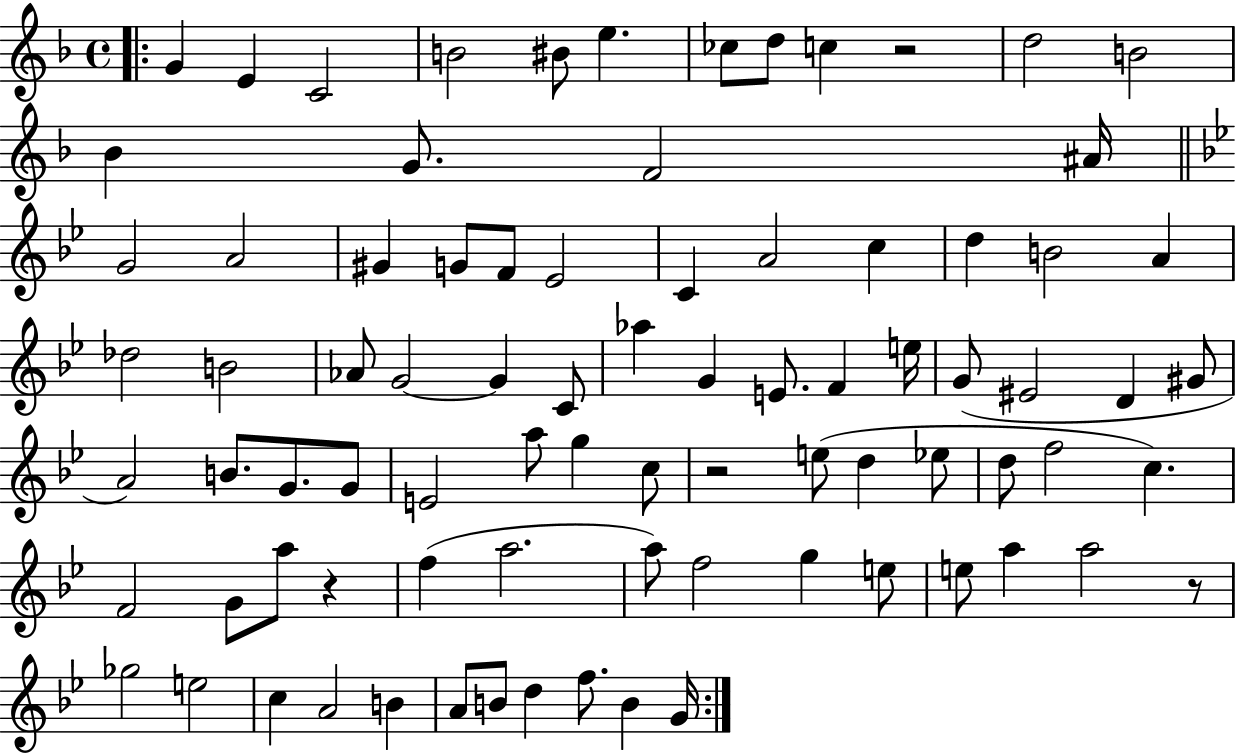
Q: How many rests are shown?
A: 4